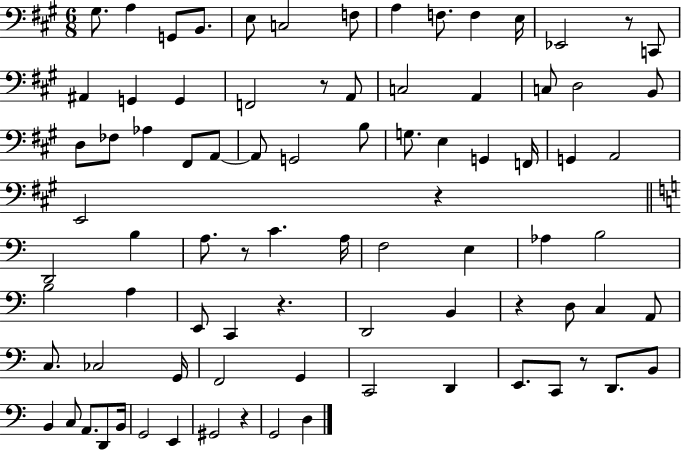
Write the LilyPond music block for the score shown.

{
  \clef bass
  \numericTimeSignature
  \time 6/8
  \key a \major
  gis8. a4 g,8 b,8. | e8 c2 f8 | a4 f8. f4 e16 | ees,2 r8 c,8 | \break ais,4 g,4 g,4 | f,2 r8 a,8 | c2 a,4 | c8 d2 b,8 | \break d8 fes8 aes4 fis,8 a,8~ | a,8 g,2 b8 | g8. e4 g,4 f,16 | g,4 a,2 | \break e,2 r4 | \bar "||" \break \key c \major d,2 b4 | a8. r8 c'4. a16 | f2 e4 | aes4 b2 | \break b2 a4 | e,8 c,4 r4. | d,2 b,4 | r4 d8 c4 a,8 | \break c8. ces2 g,16 | f,2 g,4 | c,2 d,4 | e,8. c,8 r8 d,8. b,8 | \break b,4 c8 a,8. d,8 b,16 | g,2 e,4 | gis,2 r4 | g,2 d4 | \break \bar "|."
}